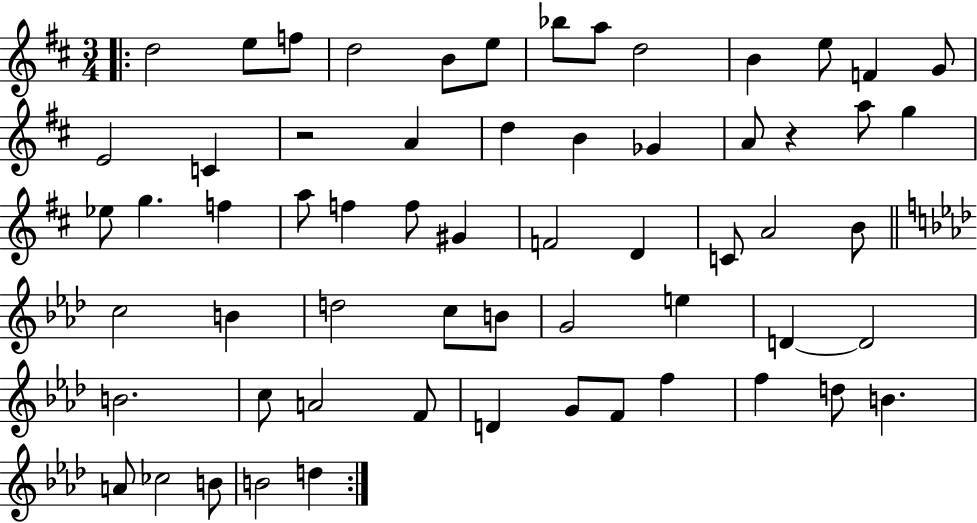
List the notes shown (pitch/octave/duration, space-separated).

D5/h E5/e F5/e D5/h B4/e E5/e Bb5/e A5/e D5/h B4/q E5/e F4/q G4/e E4/h C4/q R/h A4/q D5/q B4/q Gb4/q A4/e R/q A5/e G5/q Eb5/e G5/q. F5/q A5/e F5/q F5/e G#4/q F4/h D4/q C4/e A4/h B4/e C5/h B4/q D5/h C5/e B4/e G4/h E5/q D4/q D4/h B4/h. C5/e A4/h F4/e D4/q G4/e F4/e F5/q F5/q D5/e B4/q. A4/e Cb5/h B4/e B4/h D5/q